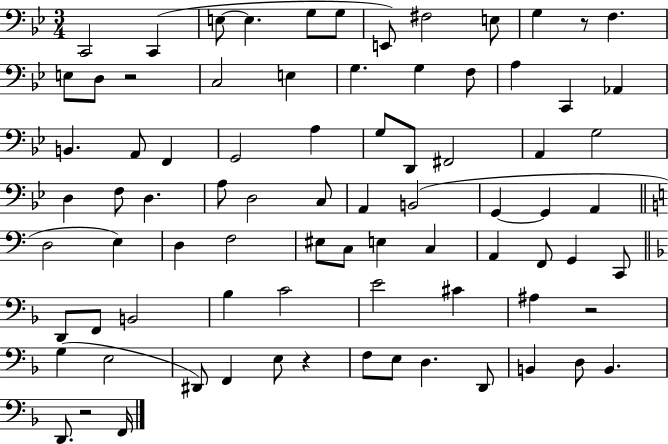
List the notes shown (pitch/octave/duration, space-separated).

C2/h C2/q E3/e E3/q. G3/e G3/e E2/e F#3/h E3/e G3/q R/e F3/q. E3/e D3/e R/h C3/h E3/q G3/q. G3/q F3/e A3/q C2/q Ab2/q B2/q. A2/e F2/q G2/h A3/q G3/e D2/e F#2/h A2/q G3/h D3/q F3/e D3/q. A3/e D3/h C3/e A2/q B2/h G2/q G2/q A2/q D3/h E3/q D3/q F3/h E#3/e C3/e E3/q C3/q A2/q F2/e G2/q C2/e D2/e F2/e B2/h Bb3/q C4/h E4/h C#4/q A#3/q R/h G3/q E3/h D#2/e F2/q E3/e R/q F3/e E3/e D3/q. D2/e B2/q D3/e B2/q. D2/e. R/h F2/s